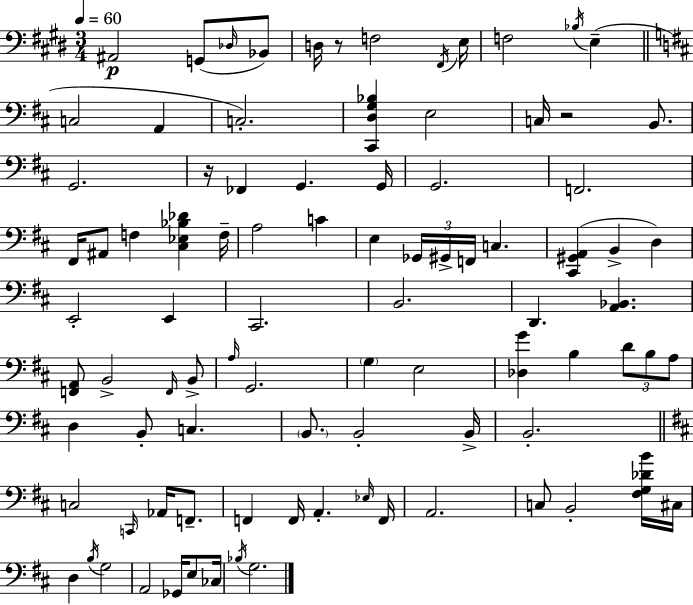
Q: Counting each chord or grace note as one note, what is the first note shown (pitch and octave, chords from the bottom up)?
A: A#2